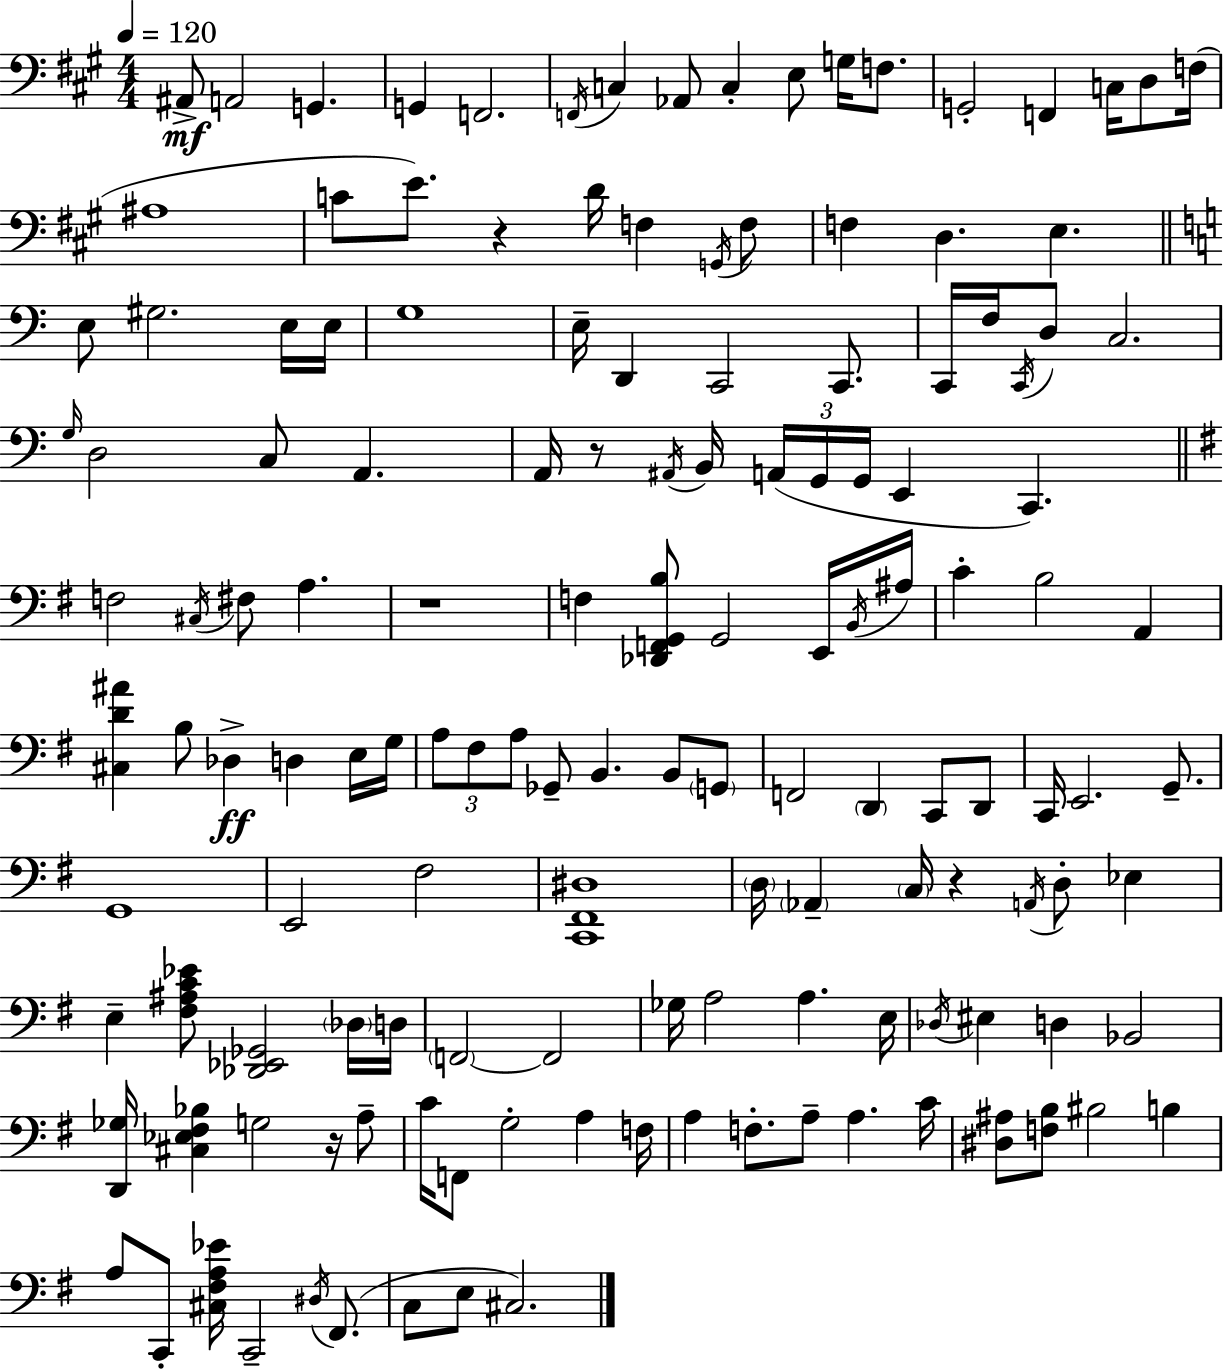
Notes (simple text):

A#2/e A2/h G2/q. G2/q F2/h. {F2/s} C3/q Ab2/e C3/q E3/e G3/s F3/e. G2/h F2/q C3/s D3/e F3/s A#3/w C4/e E4/e. R/q D4/s F3/q {G2/s} F3/e F3/q D3/q. E3/q. E3/e G#3/h. E3/s E3/s G3/w E3/s D2/q C2/h C2/e. C2/s F3/s {C2/s} D3/e C3/h. {G3/s} D3/h C3/e A2/q. A2/s R/e {A#2/s} B2/s 3(A2/s G2/s G2/s) E2/q C2/q. F3/h {C#3/s} F#3/e A3/q. R/w F3/q [Db2,F2,G2,B3]/e G2/h E2/s {B2/s} A#3/s C4/q B3/h A2/q [C#3,D4,A#4]/q B3/e Db3/q D3/q E3/s G3/s 3(A3/e F#3/e A3/e) Gb2/e B2/q. B2/e G2/e F2/h D2/q C2/e D2/e C2/s E2/h. G2/e. G2/w E2/h F#3/h [C2,F#2,D#3]/w D3/s Ab2/q C3/s R/q {A2/s} D3/e Eb3/q E3/q [F#3,A#3,C4,Eb4]/e [Db2,Eb2,Gb2]/h Db3/s D3/s F2/h F2/h Gb3/s A3/h A3/q. E3/s {Db3/s} E#3/q D3/q Bb2/h [D2,Gb3]/s [C#3,Eb3,F#3,Bb3]/q G3/h R/s A3/e C4/s F2/e G3/h A3/q F3/s A3/q F3/e. A3/e A3/q. C4/s [D#3,A#3]/e [F3,B3]/e B#3/h B3/q A3/e C2/e [C#3,F#3,A3,Eb4]/s C2/h {D#3/s} F#2/e. C3/e E3/e C#3/h.